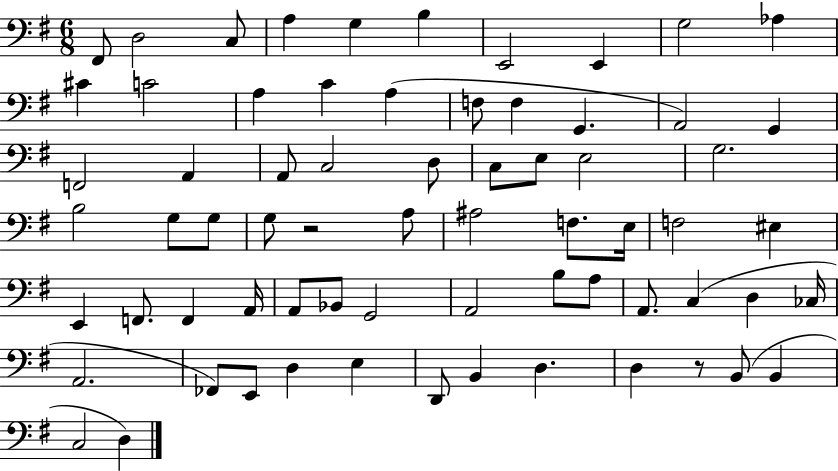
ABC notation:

X:1
T:
M:6/8
L:1/8
K:G clef=bass
F,, D,4 C, | A,2 G,2 B,2 | E,,4 E,,2 | G,4 _A,2 |
^C2 =C4 | A,2 C2 (A,2 | =F, =F,2 G,,3 | A,,4) G,,2 |
=F,,4 A,,2 | A,, C,4 D, | C, E, E,4 | G,6 |
B,4 G, G, | G, z4 A, | ^A,4 =F,3/2 E,/2 | =F,4 ^E,2 |
E,,2 =F,,3/2 =F,,2 A,,/2 | A,, _B,, G,,4 | A,,4 B, A, | A,,3/2 (C,2 D,2 _C,/2 |
A,,6 | _F,,) E,, D,2 E,2 | D,, B,,2 D,3 | D,2 z (B,, B,,2 |
C,4 D,2) |]